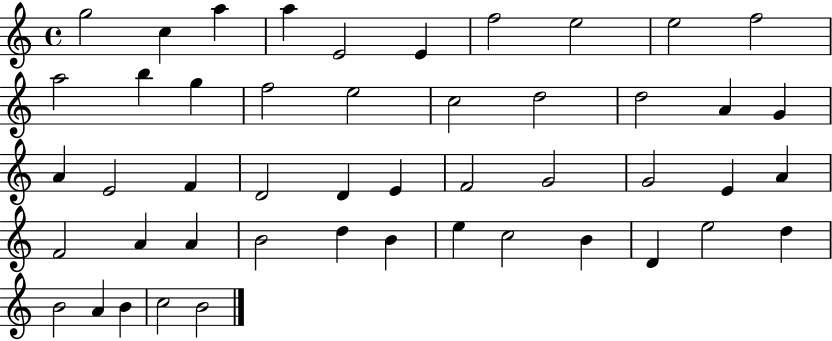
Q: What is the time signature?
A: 4/4